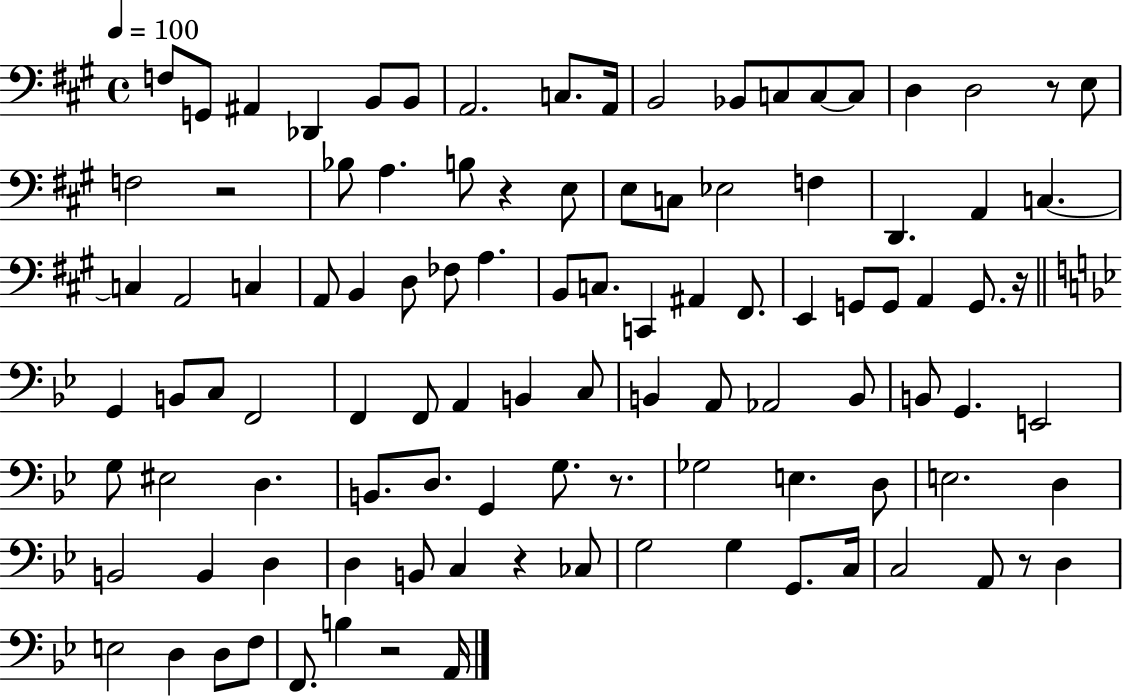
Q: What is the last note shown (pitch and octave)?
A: A2